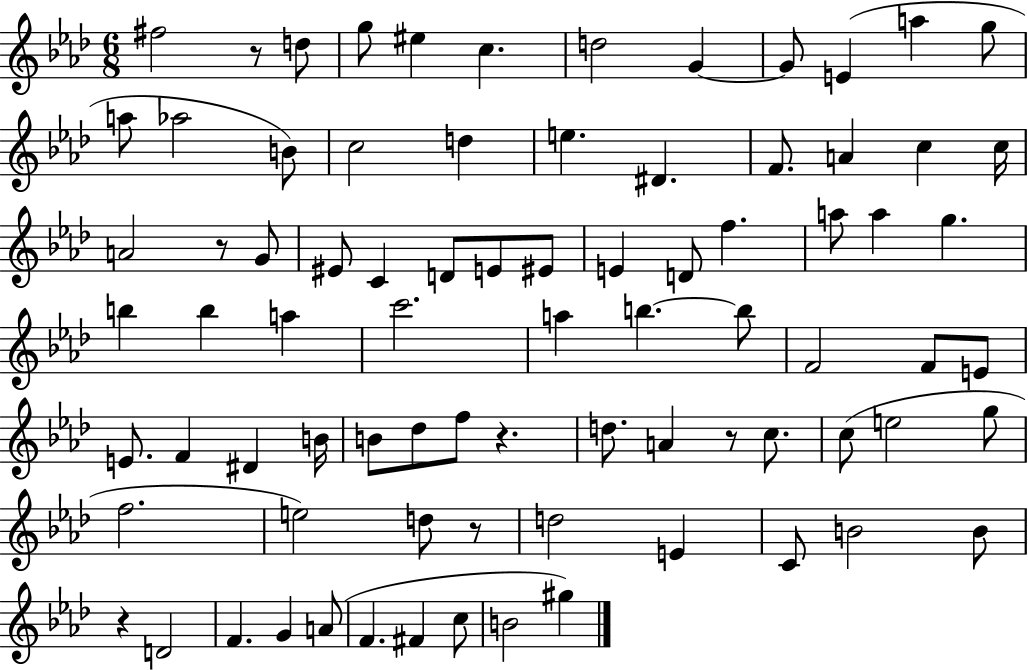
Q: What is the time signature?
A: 6/8